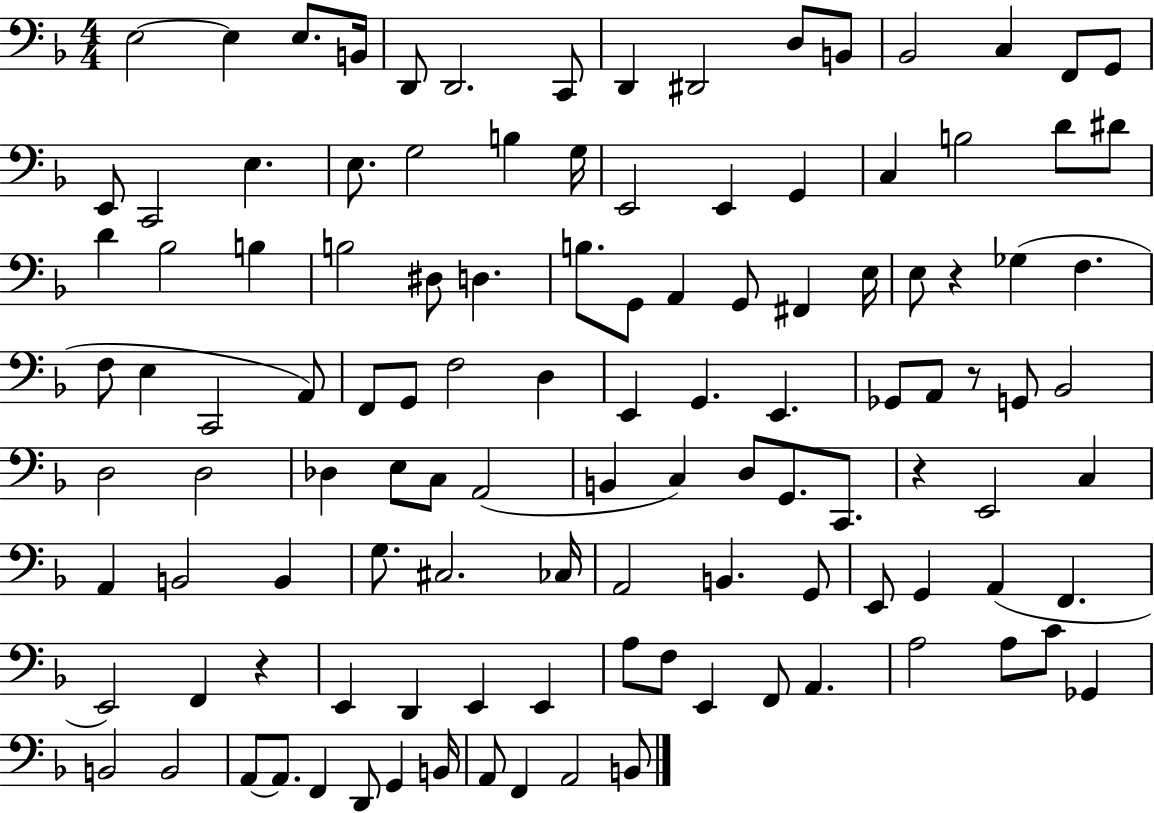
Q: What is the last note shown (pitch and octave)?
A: B2